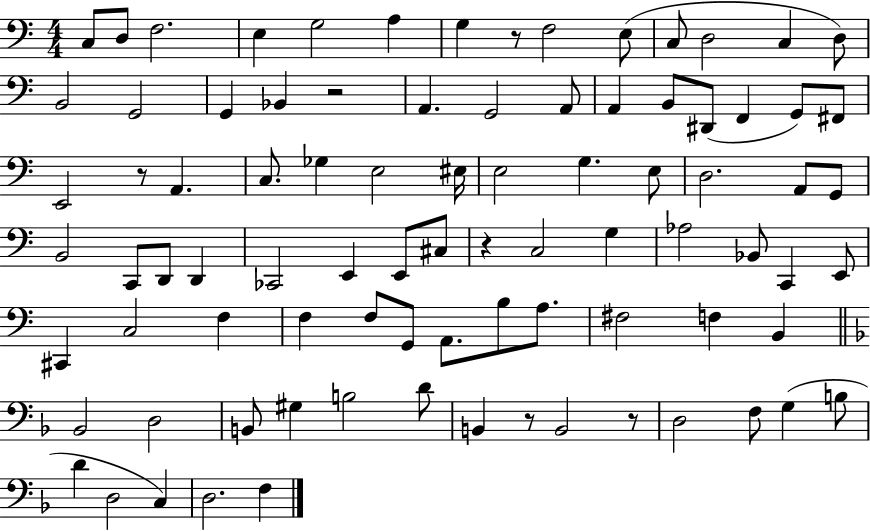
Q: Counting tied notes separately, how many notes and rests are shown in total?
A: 87